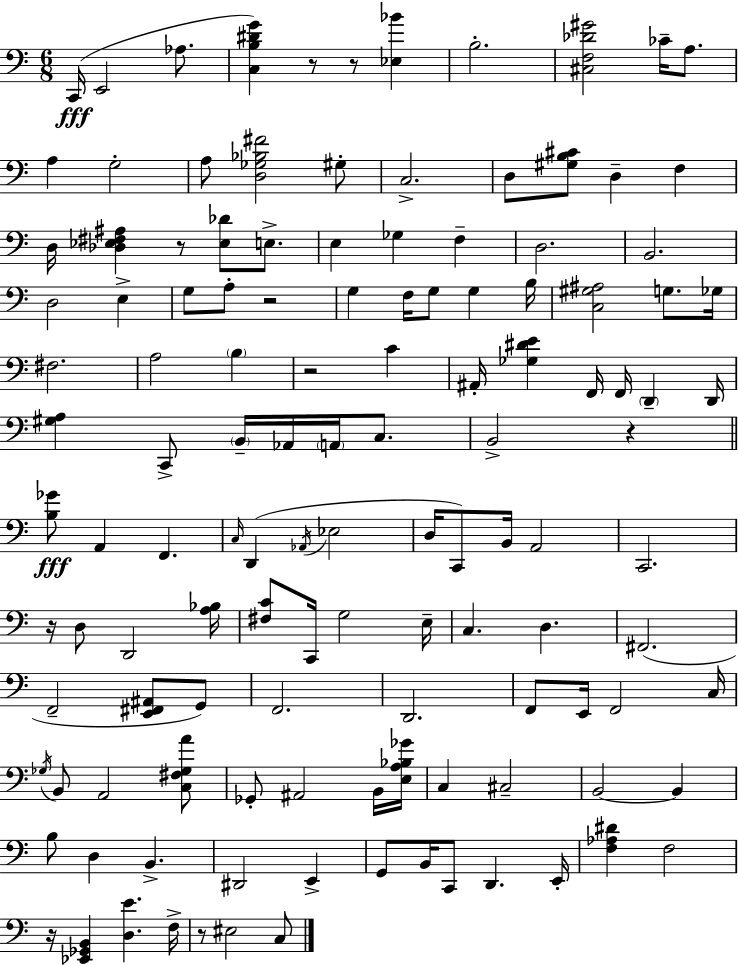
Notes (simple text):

C2/s E2/h Ab3/e. [C3,B3,D#4,G4]/q R/e R/e [Eb3,Bb4]/q B3/h. [C#3,F3,Db4,G#4]/h Cb4/s A3/e. A3/q G3/h A3/e [D3,Gb3,Bb3,F#4]/h G#3/e C3/h. D3/e [G#3,B3,C#4]/e D3/q F3/q D3/s [Db3,Eb3,F#3,A#3]/q R/e [Eb3,Db4]/e E3/e. E3/q Gb3/q F3/q D3/h. B2/h. D3/h E3/q G3/e A3/e R/h G3/q F3/s G3/e G3/q B3/s [C3,G#3,A#3]/h G3/e. Gb3/s F#3/h. A3/h B3/q R/h C4/q A#2/s [Gb3,D#4,E4]/q F2/s F2/s D2/q D2/s [G#3,A3]/q C2/e B2/s Ab2/s A2/s C3/e. B2/h R/q [B3,Gb4]/e A2/q F2/q. {C3/s} D2/q {Ab2/s} Eb3/h D3/s C2/e B2/s A2/h C2/h. R/s D3/e D2/h [A3,Bb3]/s [F#3,C4]/e C2/s G3/h E3/s C3/q. D3/q. F#2/h. F2/h [E2,F#2,A#2]/e G2/e F2/h. D2/h. F2/e E2/s F2/h C3/s {Gb3/s} B2/e A2/h [C3,F#3,Gb3,A4]/e Gb2/e A#2/h B2/s [E3,A3,Bb3,Gb4]/s C3/q C#3/h B2/h B2/q B3/e D3/q B2/q. D#2/h E2/q G2/e B2/s C2/e D2/q. E2/s [F3,Ab3,D#4]/q F3/h R/s [Eb2,Gb2,B2]/q [D3,E4]/q. F3/s R/e E#3/h C3/e